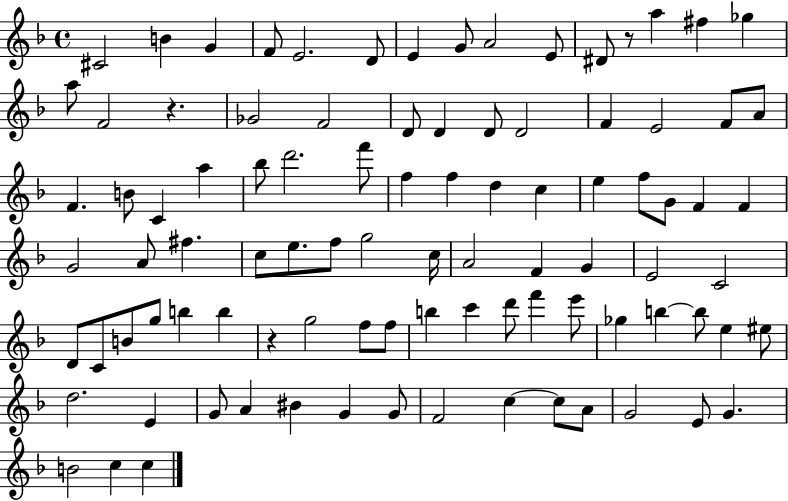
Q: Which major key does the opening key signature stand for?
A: F major